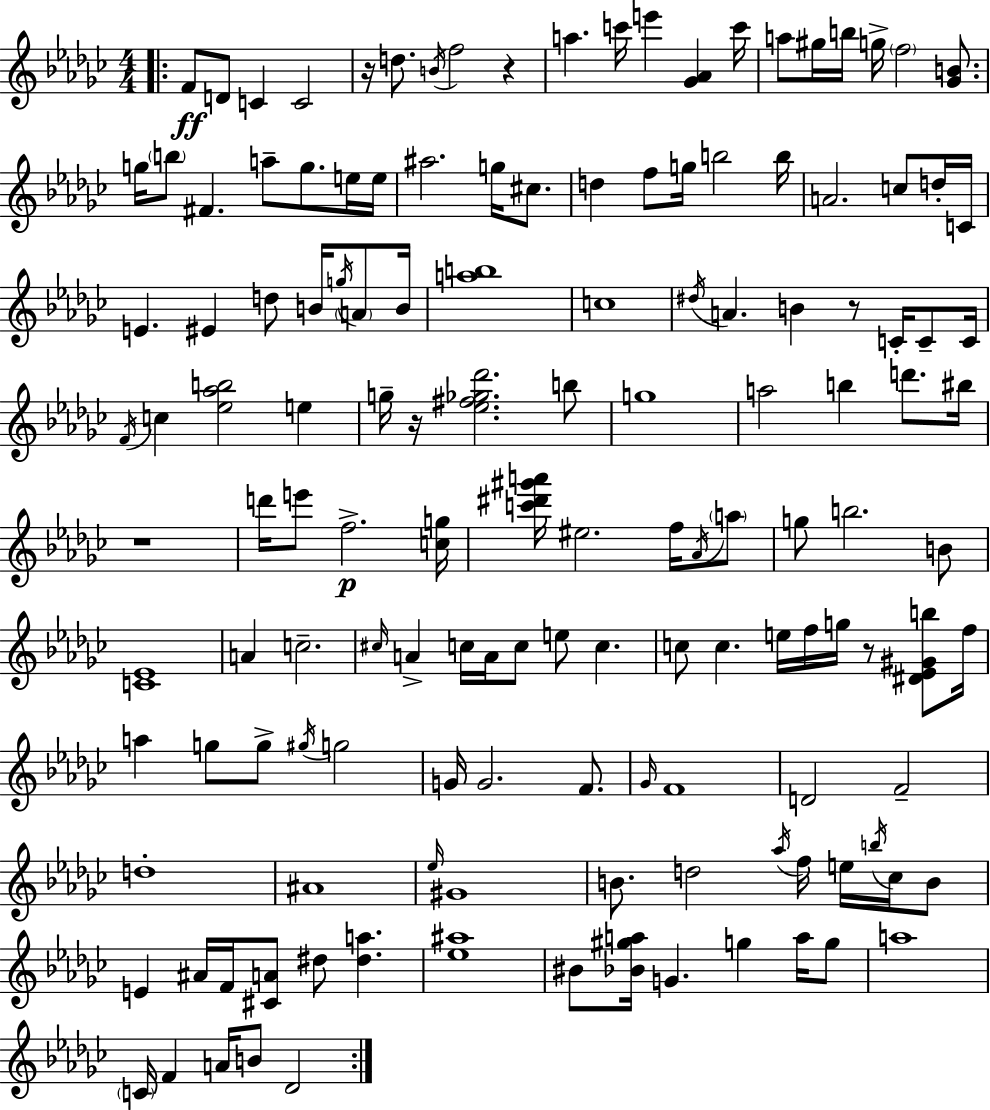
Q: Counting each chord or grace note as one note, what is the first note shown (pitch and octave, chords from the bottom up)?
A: F4